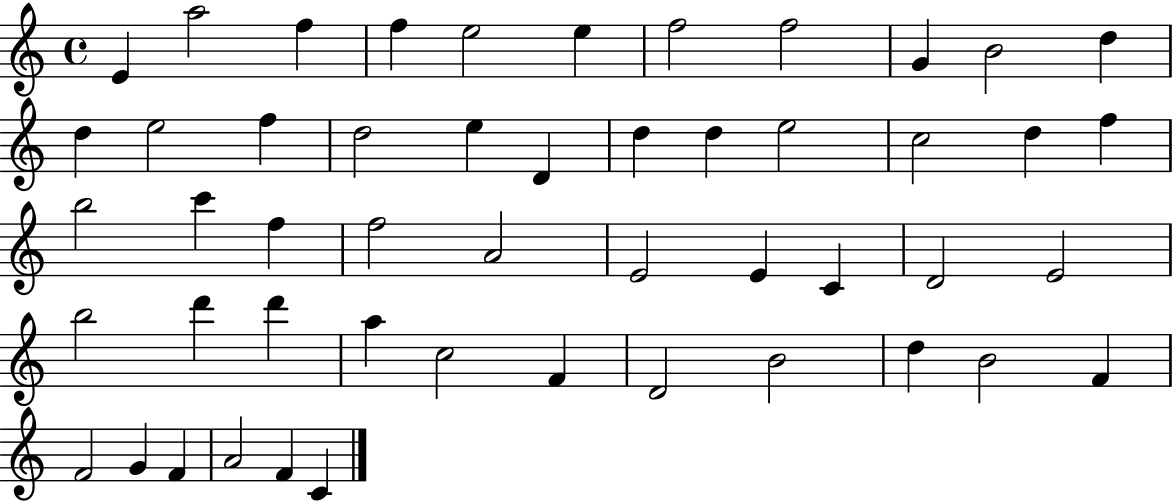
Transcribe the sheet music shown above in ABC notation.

X:1
T:
M:C
L:1/8
K:C
E2 a4 f2 | f2 e4 e2 | f4 f4 | G2 B4 d2 |
d2 e4 f2 | d4 e2 D2 | d2 d2 e4 | c4 d2 f2 |
b4 c'2 f2 | f4 A4 | E4 E2 C2 | D4 E4 |
b4 d'2 d'2 | a2 c4 F2 | D4 B4 | d2 B4 F2 |
F4 G2 F2 | A4 F2 C2 |]